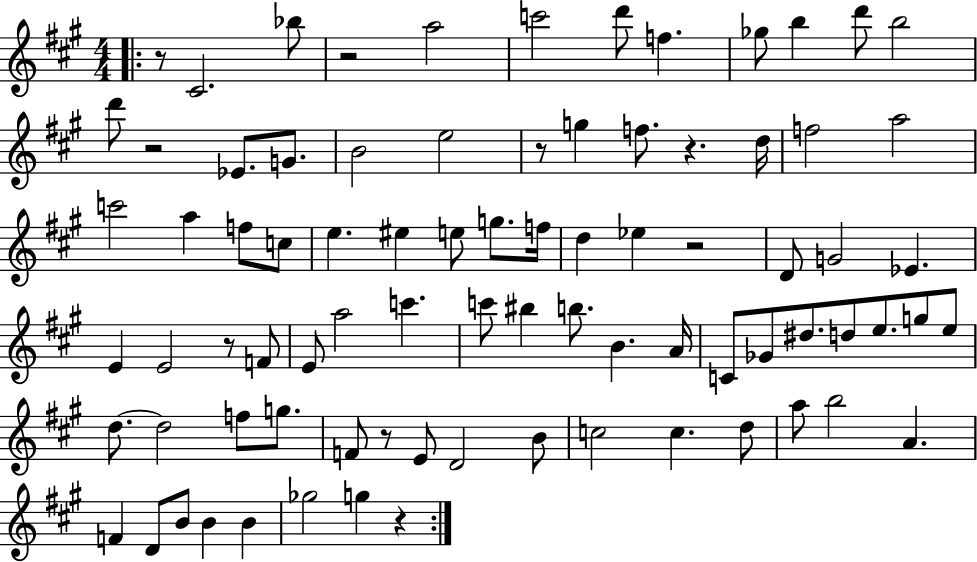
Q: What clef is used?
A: treble